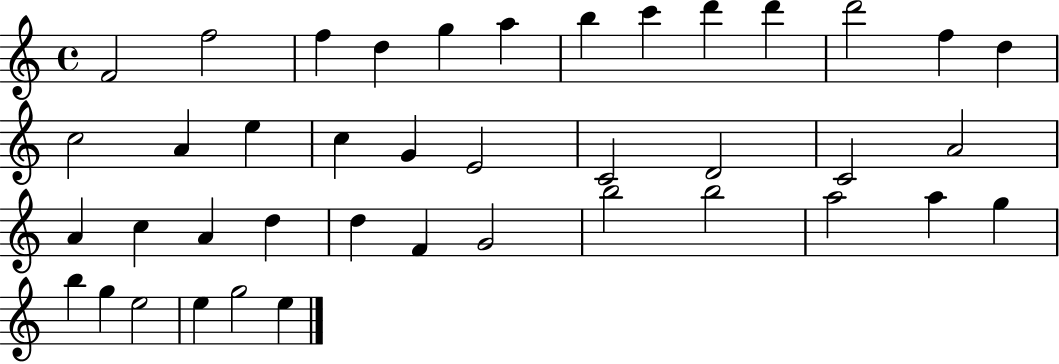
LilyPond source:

{
  \clef treble
  \time 4/4
  \defaultTimeSignature
  \key c \major
  f'2 f''2 | f''4 d''4 g''4 a''4 | b''4 c'''4 d'''4 d'''4 | d'''2 f''4 d''4 | \break c''2 a'4 e''4 | c''4 g'4 e'2 | c'2 d'2 | c'2 a'2 | \break a'4 c''4 a'4 d''4 | d''4 f'4 g'2 | b''2 b''2 | a''2 a''4 g''4 | \break b''4 g''4 e''2 | e''4 g''2 e''4 | \bar "|."
}